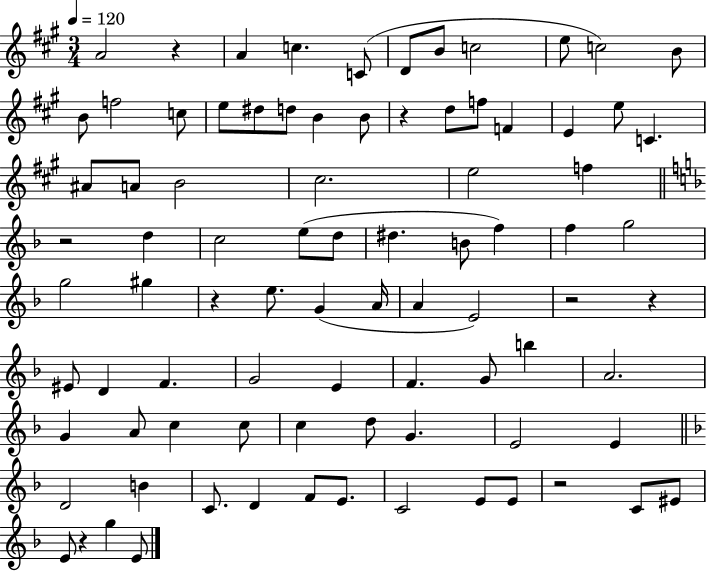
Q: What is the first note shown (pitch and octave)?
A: A4